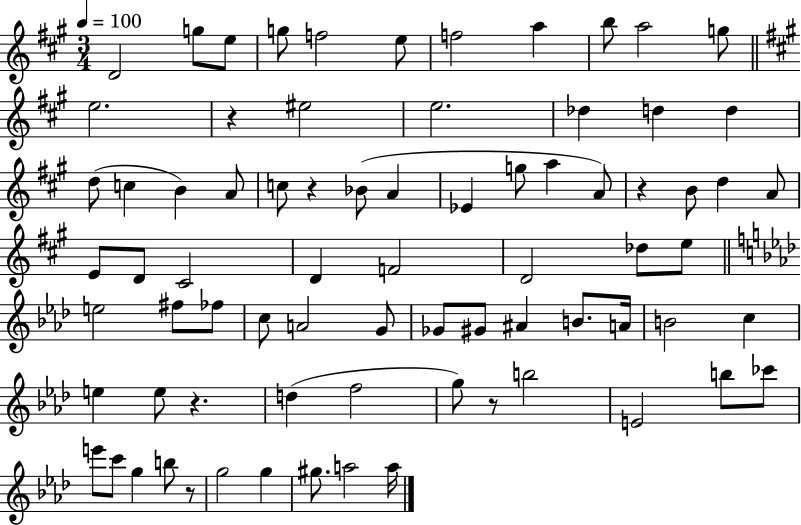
{
  \clef treble
  \numericTimeSignature
  \time 3/4
  \key a \major
  \tempo 4 = 100
  d'2 g''8 e''8 | g''8 f''2 e''8 | f''2 a''4 | b''8 a''2 g''8 | \break \bar "||" \break \key a \major e''2. | r4 eis''2 | e''2. | des''4 d''4 d''4 | \break d''8( c''4 b'4) a'8 | c''8 r4 bes'8( a'4 | ees'4 g''8 a''4 a'8) | r4 b'8 d''4 a'8 | \break e'8 d'8 cis'2 | d'4 f'2 | d'2 des''8 e''8 | \bar "||" \break \key aes \major e''2 fis''8 fes''8 | c''8 a'2 g'8 | ges'8 gis'8 ais'4 b'8. a'16 | b'2 c''4 | \break e''4 e''8 r4. | d''4( f''2 | g''8) r8 b''2 | e'2 b''8 ces'''8 | \break e'''8 c'''8 g''4 b''8 r8 | g''2 g''4 | gis''8. a''2 a''16 | \bar "|."
}